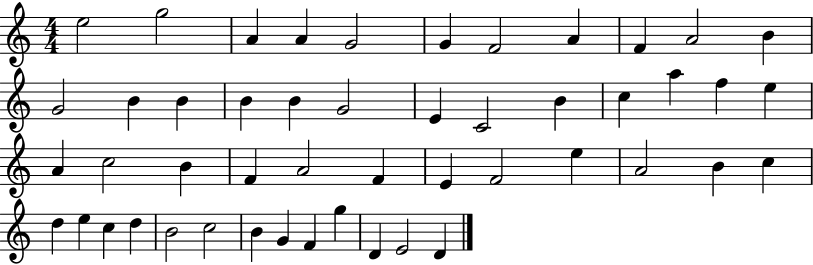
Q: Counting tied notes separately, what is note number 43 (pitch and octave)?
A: B4